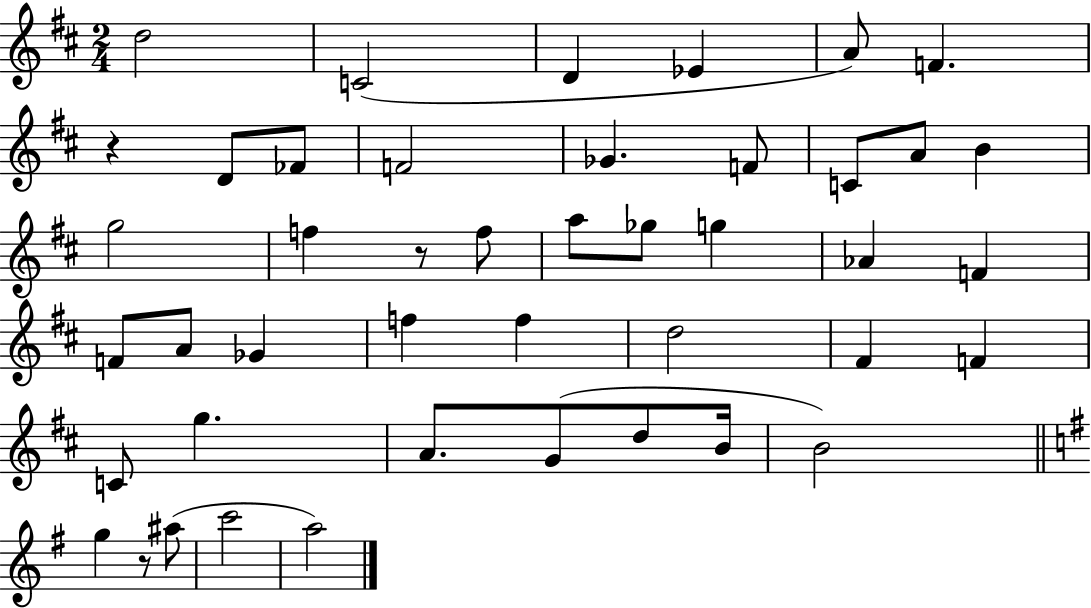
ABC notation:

X:1
T:
M:2/4
L:1/8
K:D
d4 | (=C4 | D2 _E2 | A) =F3 |
z2 D _F | =F4 | _G3 =F | =C A B2 |
g4 | =f2 z =f | a _g =g2 | _A2 =F2 |
=F A _G2 | =f2 =f2 | d4 | F2 =F2 |
=C g3 | A3/2 (G d B/2 | B4) ||
K:G
g2 z (^a | c'4 | a4) |]